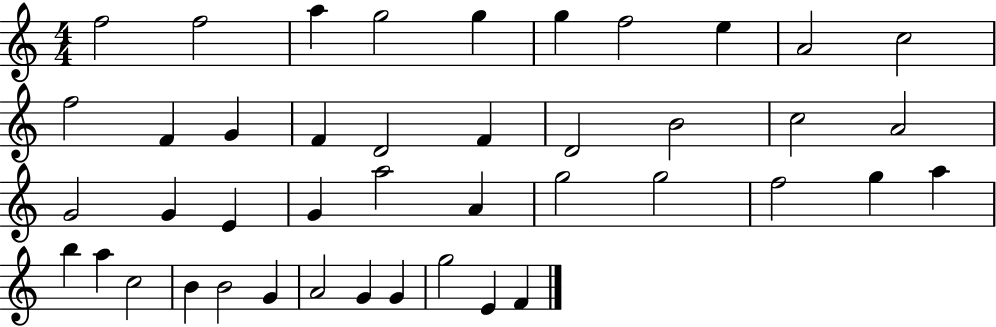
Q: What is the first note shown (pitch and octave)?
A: F5